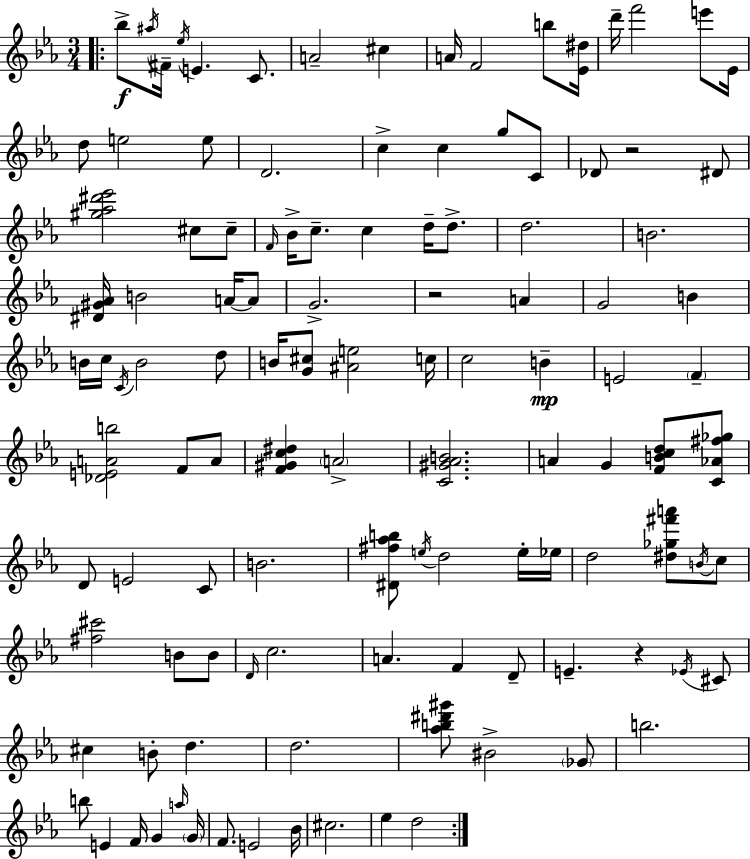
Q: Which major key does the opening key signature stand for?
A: Eb major